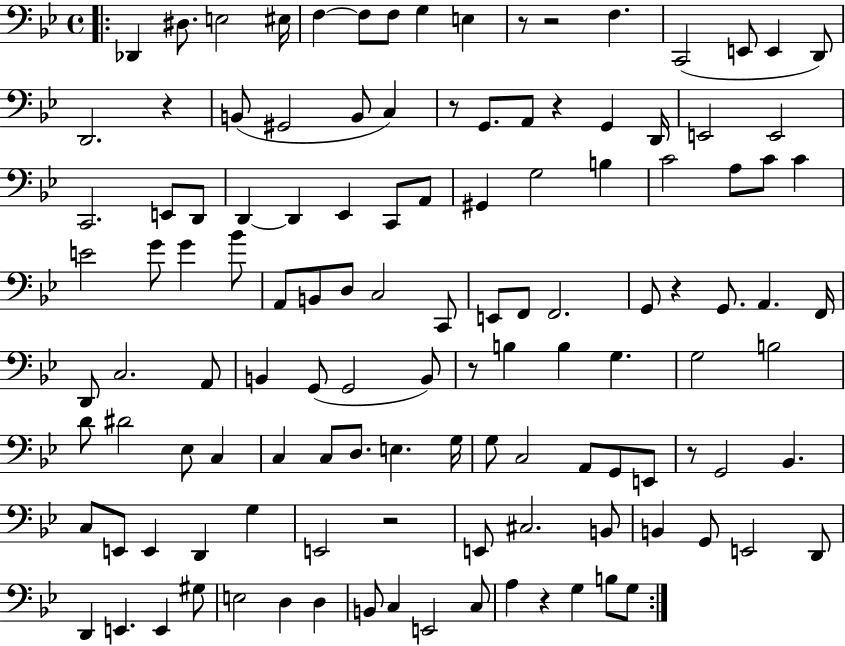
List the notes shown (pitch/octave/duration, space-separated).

Db2/q D#3/e. E3/h E#3/s F3/q F3/e F3/e G3/q E3/q R/e R/h F3/q. C2/h E2/e E2/q D2/e D2/h. R/q B2/e G#2/h B2/e C3/q R/e G2/e. A2/e R/q G2/q D2/s E2/h E2/h C2/h. E2/e D2/e D2/q D2/q Eb2/q C2/e A2/e G#2/q G3/h B3/q C4/h A3/e C4/e C4/q E4/h G4/e G4/q Bb4/e A2/e B2/e D3/e C3/h C2/e E2/e F2/e F2/h. G2/e R/q G2/e. A2/q. F2/s D2/e C3/h. A2/e B2/q G2/e G2/h B2/e R/e B3/q B3/q G3/q. G3/h B3/h D4/e D#4/h Eb3/e C3/q C3/q C3/e D3/e. E3/q. G3/s G3/e C3/h A2/e G2/e E2/e R/e G2/h Bb2/q. C3/e E2/e E2/q D2/q G3/q E2/h R/h E2/e C#3/h. B2/e B2/q G2/e E2/h D2/e D2/q E2/q. E2/q G#3/e E3/h D3/q D3/q B2/e C3/q E2/h C3/e A3/q R/q G3/q B3/e G3/e